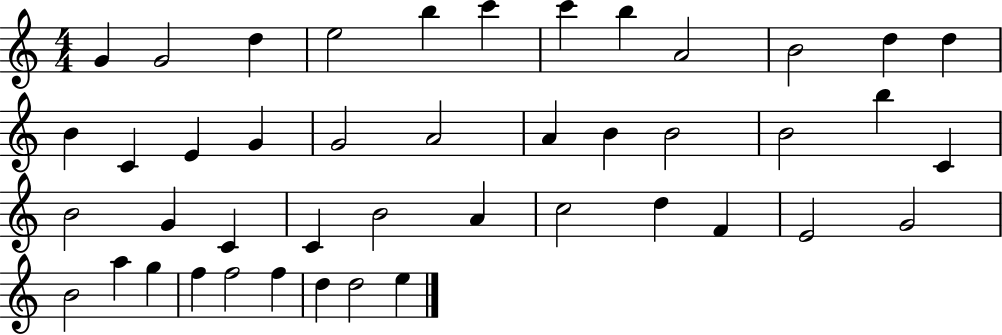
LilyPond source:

{
  \clef treble
  \numericTimeSignature
  \time 4/4
  \key c \major
  g'4 g'2 d''4 | e''2 b''4 c'''4 | c'''4 b''4 a'2 | b'2 d''4 d''4 | \break b'4 c'4 e'4 g'4 | g'2 a'2 | a'4 b'4 b'2 | b'2 b''4 c'4 | \break b'2 g'4 c'4 | c'4 b'2 a'4 | c''2 d''4 f'4 | e'2 g'2 | \break b'2 a''4 g''4 | f''4 f''2 f''4 | d''4 d''2 e''4 | \bar "|."
}